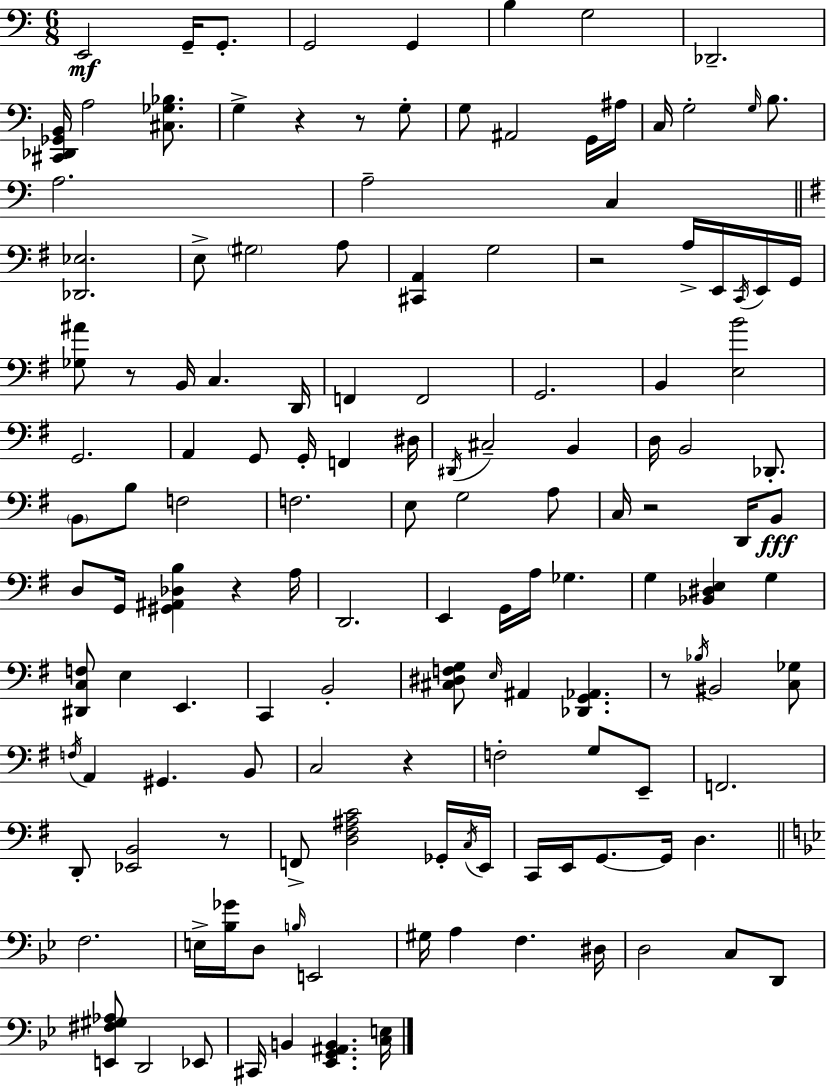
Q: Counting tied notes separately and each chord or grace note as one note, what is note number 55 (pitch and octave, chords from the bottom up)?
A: B2